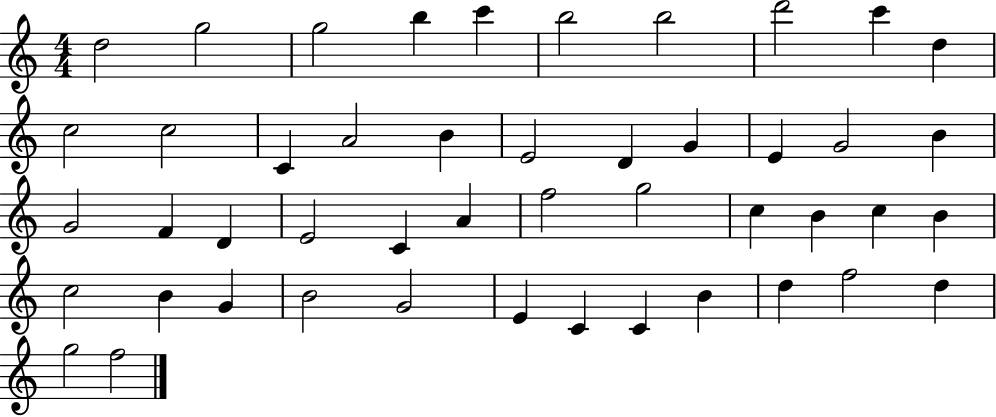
{
  \clef treble
  \numericTimeSignature
  \time 4/4
  \key c \major
  d''2 g''2 | g''2 b''4 c'''4 | b''2 b''2 | d'''2 c'''4 d''4 | \break c''2 c''2 | c'4 a'2 b'4 | e'2 d'4 g'4 | e'4 g'2 b'4 | \break g'2 f'4 d'4 | e'2 c'4 a'4 | f''2 g''2 | c''4 b'4 c''4 b'4 | \break c''2 b'4 g'4 | b'2 g'2 | e'4 c'4 c'4 b'4 | d''4 f''2 d''4 | \break g''2 f''2 | \bar "|."
}